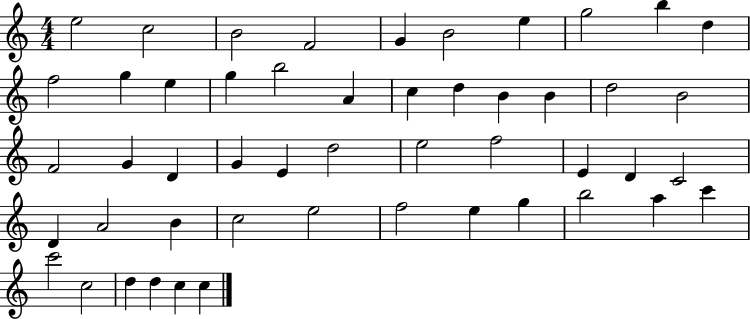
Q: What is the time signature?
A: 4/4